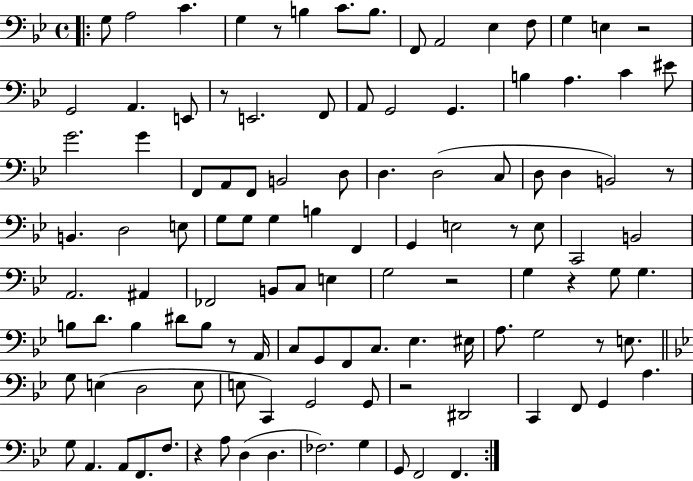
{
  \clef bass
  \time 4/4
  \defaultTimeSignature
  \key bes \major
  \repeat volta 2 { \bar ".|:" g8 a2 c'4. | g4 r8 b4 c'8. b8. | f,8 a,2 ees4 f8 | g4 e4 r2 | \break g,2 a,4. e,8 | r8 e,2. f,8 | a,8 g,2 g,4. | b4 a4. c'4 eis'8 | \break g'2. g'4 | f,8 a,8 f,8 b,2 d8 | d4. d2( c8 | d8 d4 b,2) r8 | \break b,4. d2 e8 | g8 g8 g4 b4 f,4 | g,4 e2 r8 e8 | c,2 b,2 | \break a,2. ais,4 | fes,2 b,8 c8 e4 | g2 r2 | g4 r4 g8 g4. | \break b8 d'8. b4 dis'8 b8 r8 a,16 | c8 g,8 f,8 c8. ees4. eis16 | a8. g2 r8 e8. | \bar "||" \break \key bes \major g8 e4( d2 e8 | e8 c,4) g,2 g,8 | r2 dis,2 | c,4 f,8 g,4 a4. | \break g8 a,4. a,8 f,8. f8. | r4 a8 d4( d4. | fes2.) g4 | g,8 f,2 f,4. | \break }
}